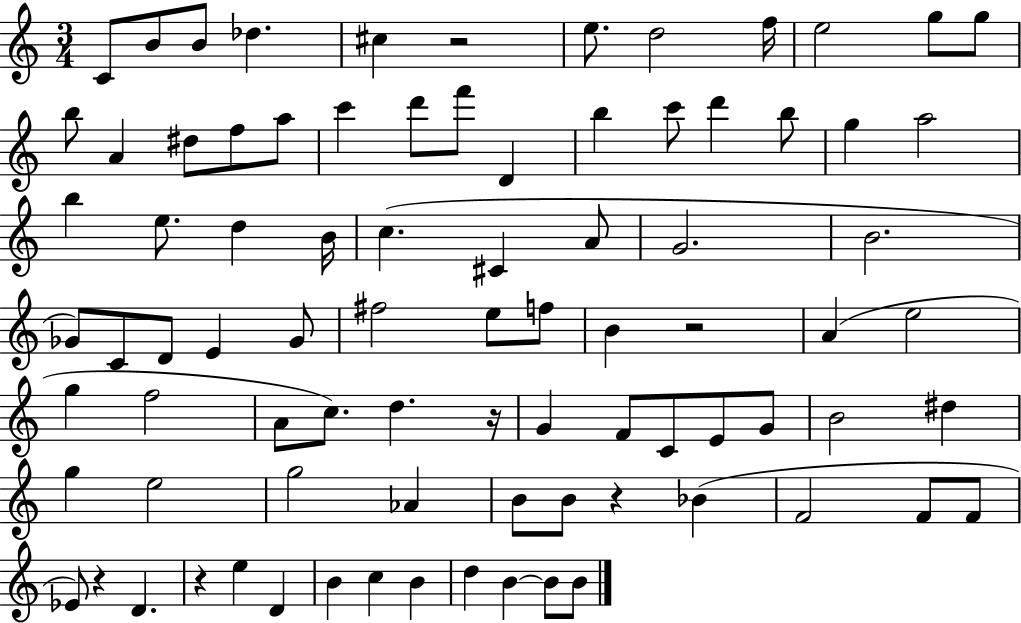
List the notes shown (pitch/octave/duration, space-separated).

C4/e B4/e B4/e Db5/q. C#5/q R/h E5/e. D5/h F5/s E5/h G5/e G5/e B5/e A4/q D#5/e F5/e A5/e C6/q D6/e F6/e D4/q B5/q C6/e D6/q B5/e G5/q A5/h B5/q E5/e. D5/q B4/s C5/q. C#4/q A4/e G4/h. B4/h. Gb4/e C4/e D4/e E4/q Gb4/e F#5/h E5/e F5/e B4/q R/h A4/q E5/h G5/q F5/h A4/e C5/e. D5/q. R/s G4/q F4/e C4/e E4/e G4/e B4/h D#5/q G5/q E5/h G5/h Ab4/q B4/e B4/e R/q Bb4/q F4/h F4/e F4/e Eb4/e R/q D4/q. R/q E5/q D4/q B4/q C5/q B4/q D5/q B4/q B4/e B4/e